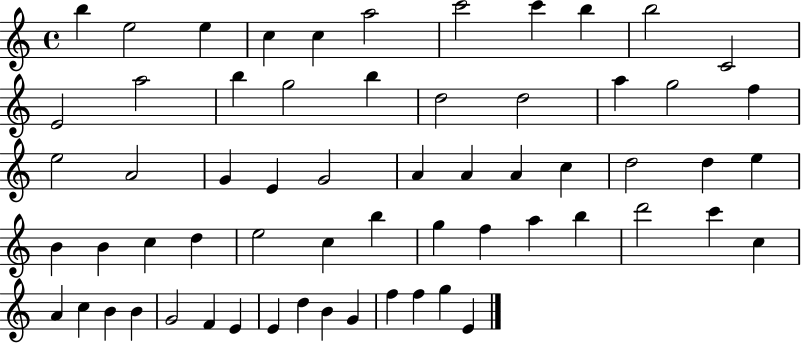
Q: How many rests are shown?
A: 0